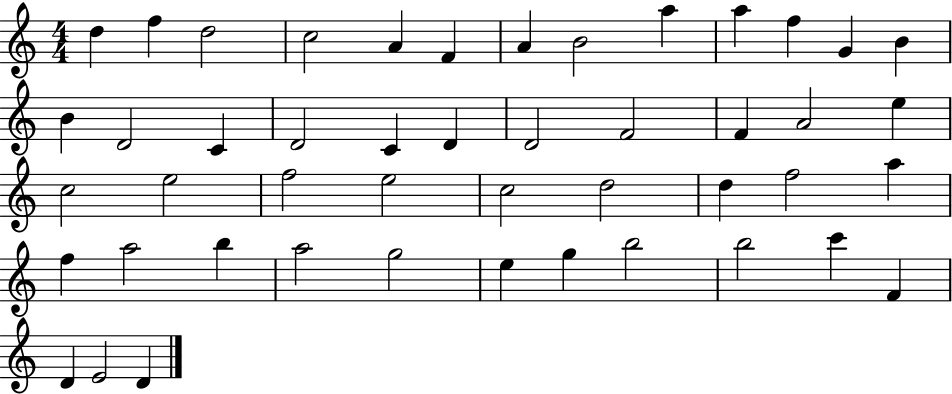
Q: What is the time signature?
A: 4/4